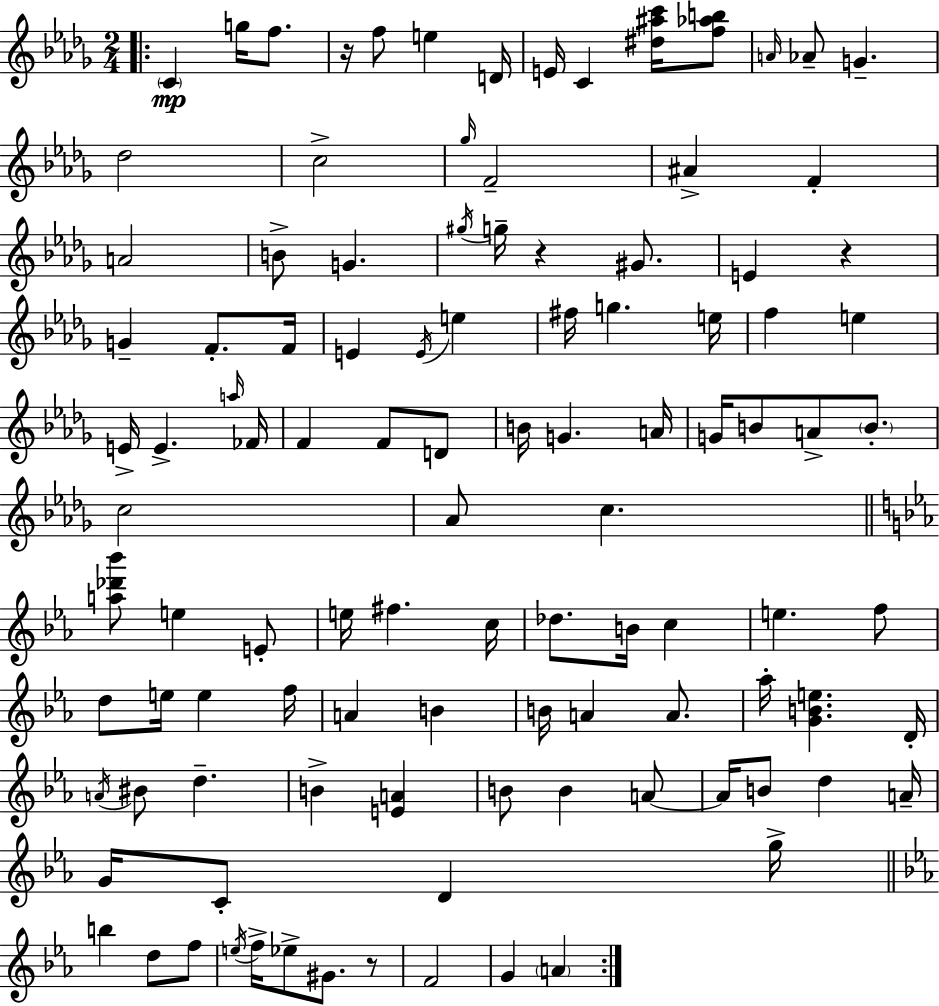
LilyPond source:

{
  \clef treble
  \numericTimeSignature
  \time 2/4
  \key bes \minor
  \repeat volta 2 { \bar ".|:" \parenthesize c'4\mp g''16 f''8. | r16 f''8 e''4 d'16 | e'16 c'4 <dis'' ais'' c'''>16 <f'' aes'' b''>8 | \grace { a'16 } aes'8-- g'4.-- | \break des''2 | c''2-> | \grace { ges''16 } f'2-- | ais'4-> f'4-. | \break a'2 | b'8-> g'4. | \acciaccatura { gis''16 } g''16-- r4 gis'8. | e'4 r4 | \break g'4-- f'8.-. f'16 | e'4 \acciaccatura { e'16 } e''4 | fis''16 g''4. e''16 | f''4 e''4 | \break e'16-> e'4.-> \grace { a''16 } fes'16 | f'4 f'8 d'8 | b'16 g'4. a'16 | g'16 b'8 a'8-> \parenthesize b'8.-. | \break c''2 | aes'8 c''4. | \bar "||" \break \key c \minor <a'' des''' bes'''>8 e''4 e'8-. | e''16 fis''4. c''16 | des''8. b'16 c''4 | e''4. f''8 | \break d''8 e''16 e''4 f''16 | a'4 b'4 | b'16 a'4 a'8. | aes''16-. <g' b' e''>4. d'16-. | \break \acciaccatura { a'16 } bis'8 d''4.-- | b'4-> <e' a'>4 | b'8 b'4 a'8~ | a'16 b'8 d''4 a'16-- | \break g'16 c'8-. d'4 g''16-> | \bar "||" \break \key ees \major b''4 d''8 f''8 | \acciaccatura { e''16 } f''16-> ees''8-> gis'8. r8 | f'2 | g'4 \parenthesize a'4 | \break }
}